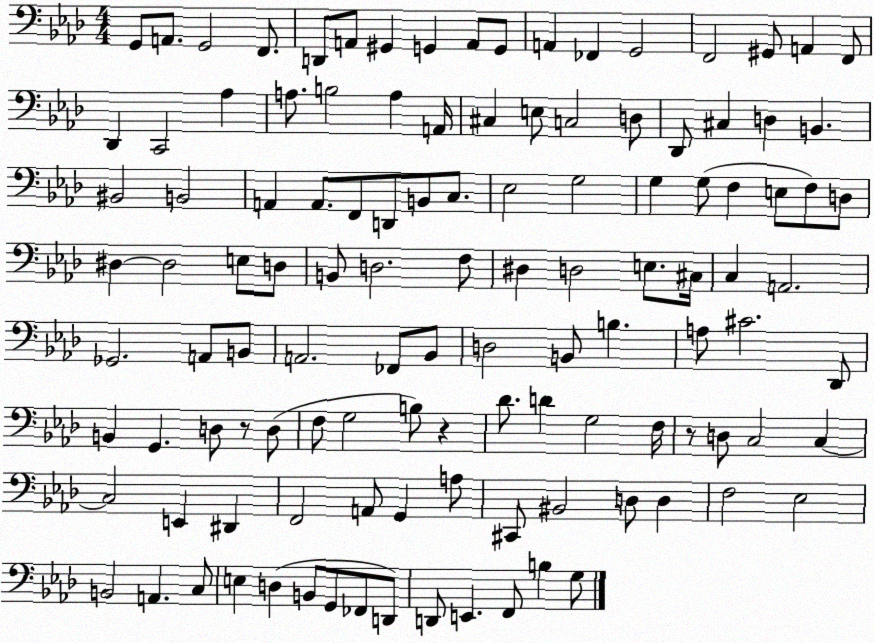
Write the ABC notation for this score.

X:1
T:
M:4/4
L:1/8
K:Ab clef=bass
G,, =A,,3/2 G,,4 F,,3/2 | =D,, =A,, ^G,,2 =G,,2 =A,, =G,, | =A,,2 _F,,2 G,,4 | F,,4 ^G,, =A,,2 F,, |
D,,2 C,,4 A,2 | =A,3/2 =B,4 =A,2 =A,,/2 | ^C,2 =E, =C,4 =D, | D,, ^C,2 =D,2 =B,,3 |
^B,,4 =B,,4 | =A,,2 =A,,3/2 F,, =D,, =B,, C,3/2 | E,4 G,4 | G,2 (G, F,2 =E, F,) =D, |
^D,2- ^D,4 =E, =D, | =B,, =D,6 F, | ^D,2 =D,4 =E,3/2 ^C,/2 | C,2 =A,,6 |
_G,,6 =A,, =B,, | =A,,6 _F,, B,, | =D,4 =B,, =B,3 | =A, ^C6 D,, |
=B,,2 G,,3 =D, z (=D, | F, G,4 =B,) z2 | D3/2 =D2 G,4 F,/2 | z =D, C,4 C,2- |
C,4 =E,,2 ^D,,2 | F,,4 =A,, G,,2 =A, | ^C,, ^B,,4 =D, =D,2 | F,4 E,4 |
=B,,4 =A,,3 C, | =E,2 (=D,2 =B,, G,, _F,, =D,,) | =D,, =E,,3 F,, =B,2 G, |]